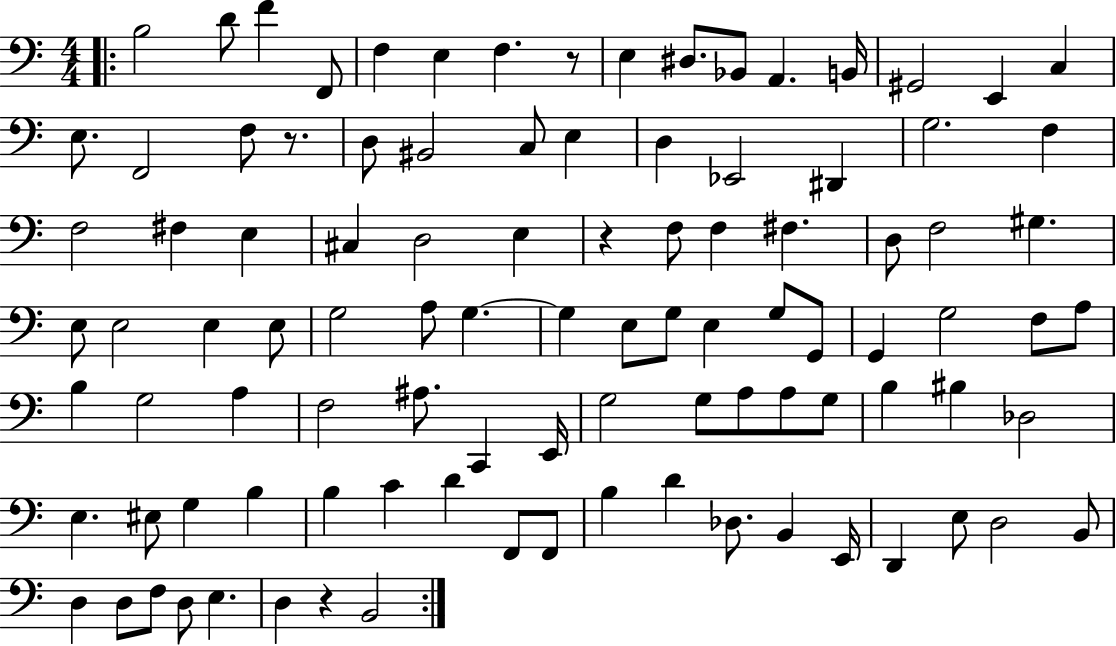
B3/h D4/e F4/q F2/e F3/q E3/q F3/q. R/e E3/q D#3/e. Bb2/e A2/q. B2/s G#2/h E2/q C3/q E3/e. F2/h F3/e R/e. D3/e B#2/h C3/e E3/q D3/q Eb2/h D#2/q G3/h. F3/q F3/h F#3/q E3/q C#3/q D3/h E3/q R/q F3/e F3/q F#3/q. D3/e F3/h G#3/q. E3/e E3/h E3/q E3/e G3/h A3/e G3/q. G3/q E3/e G3/e E3/q G3/e G2/e G2/q G3/h F3/e A3/e B3/q G3/h A3/q F3/h A#3/e. C2/q E2/s G3/h G3/e A3/e A3/e G3/e B3/q B#3/q Db3/h E3/q. E#3/e G3/q B3/q B3/q C4/q D4/q F2/e F2/e B3/q D4/q Db3/e. B2/q E2/s D2/q E3/e D3/h B2/e D3/q D3/e F3/e D3/e E3/q. D3/q R/q B2/h